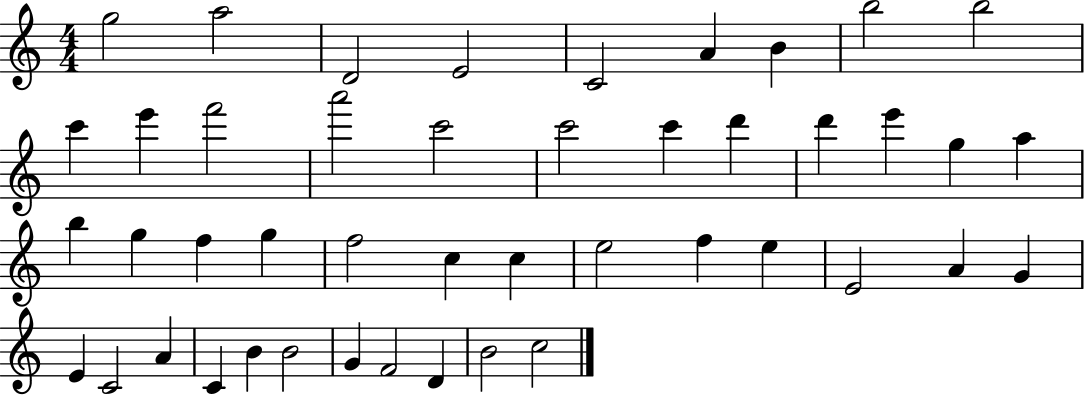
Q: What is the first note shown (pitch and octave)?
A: G5